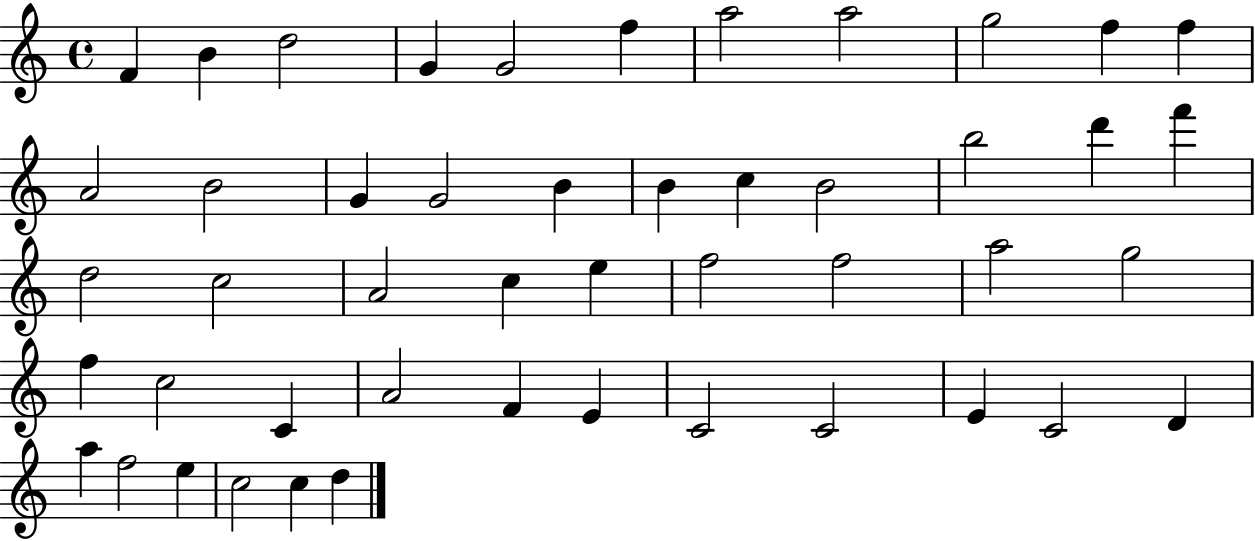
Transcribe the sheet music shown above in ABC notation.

X:1
T:
M:C
L:1/8
K:C
F2 B2 d4 | G2 G4 f2 | a4 a4 | g4 f2 f2 |
A4 B4 | G2 G4 B2 | B2 c2 B4 | b4 d'2 f'2 |
d4 c4 | A4 c2 e2 | f4 f4 | a4 g4 |
f2 c4 C2 | A4 F2 E2 | C4 C4 | E2 C4 D2 |
a2 f4 e2 | c4 c2 d2 |]